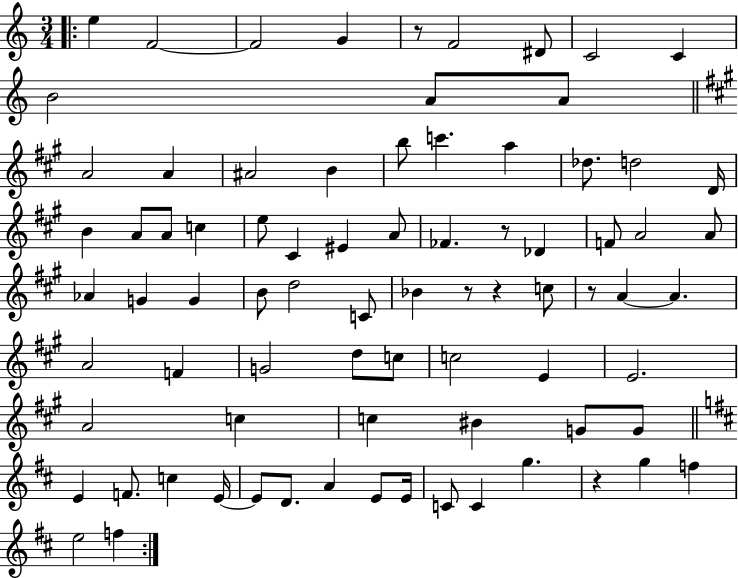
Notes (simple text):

E5/q F4/h F4/h G4/q R/e F4/h D#4/e C4/h C4/q B4/h A4/e A4/e A4/h A4/q A#4/h B4/q B5/e C6/q. A5/q Db5/e. D5/h D4/s B4/q A4/e A4/e C5/q E5/e C#4/q E#4/q A4/e Fb4/q. R/e Db4/q F4/e A4/h A4/e Ab4/q G4/q G4/q B4/e D5/h C4/e Bb4/q R/e R/q C5/e R/e A4/q A4/q. A4/h F4/q G4/h D5/e C5/e C5/h E4/q E4/h. A4/h C5/q C5/q B#4/q G4/e G4/e E4/q F4/e. C5/q E4/s E4/e D4/e. A4/q E4/e E4/s C4/e C4/q G5/q. R/q G5/q F5/q E5/h F5/q